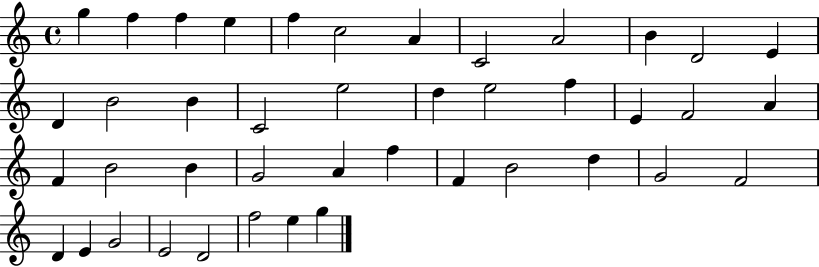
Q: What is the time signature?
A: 4/4